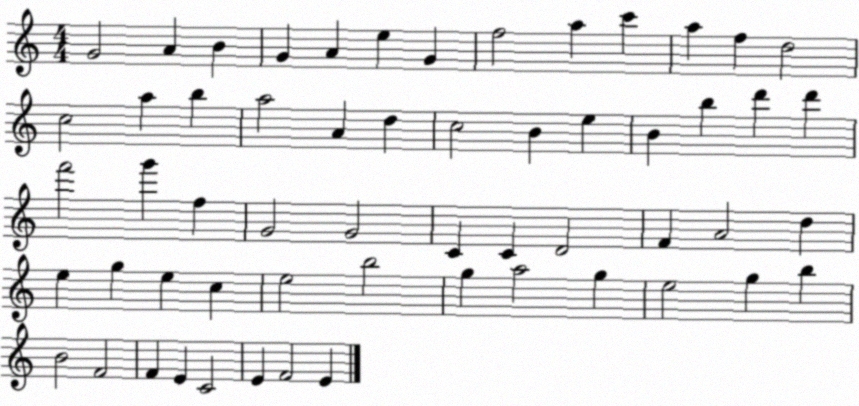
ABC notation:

X:1
T:
M:4/4
L:1/8
K:C
G4 A2 B2 | G2 A2 e2 G2 | f4 a2 c'2 | a2 f2 d4 |
c4 a2 b2 | a4 A2 d2 | c4 B2 e2 | B2 b2 d'2 d'2 |
f'4 g'2 f2 | G4 G4 | C2 C2 D4 | F2 A4 d2 |
e2 g2 e2 c2 | e4 b4 | g2 a4 g2 | e4 g2 b2 |
B4 F4 | F2 E2 C4 | E2 F4 E2 |]